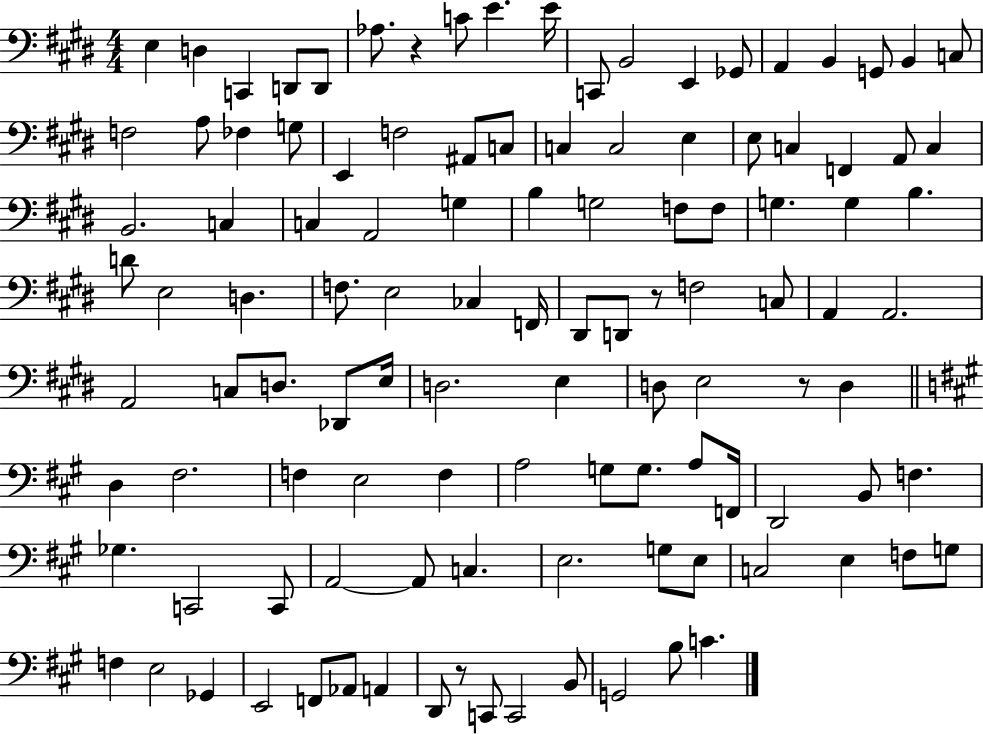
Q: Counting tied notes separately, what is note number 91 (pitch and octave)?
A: E3